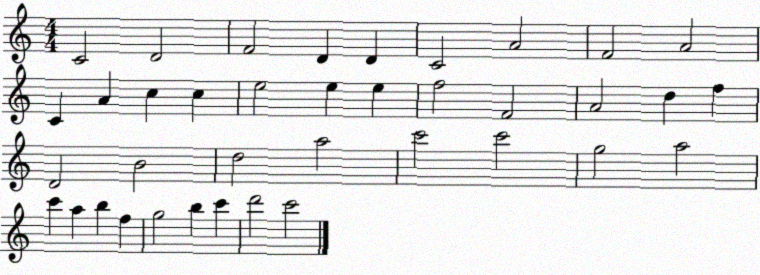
X:1
T:
M:4/4
L:1/8
K:C
C4 D4 | F4 D2 D2 | C4 A4 | F4 A4 |
C2 A2 c2 c2 | e4 e2 e2 | f4 F4 | A4 d2 f2 |
D4 B4 | d4 a4 | c'4 c'4 | g4 a4 |
c'2 a2 b2 f2 | g4 b2 c'2 | d'4 c'4 |]